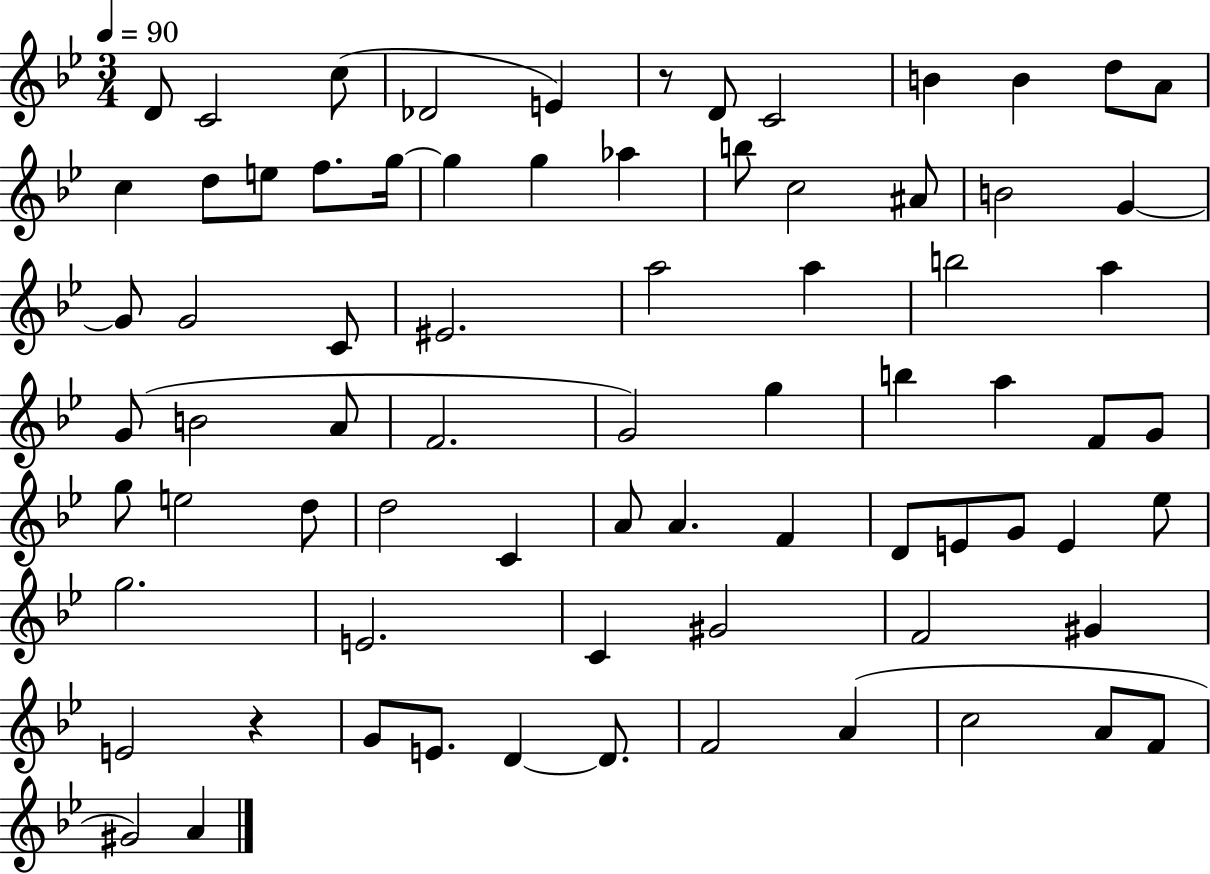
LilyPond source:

{
  \clef treble
  \numericTimeSignature
  \time 3/4
  \key bes \major
  \tempo 4 = 90
  d'8 c'2 c''8( | des'2 e'4) | r8 d'8 c'2 | b'4 b'4 d''8 a'8 | \break c''4 d''8 e''8 f''8. g''16~ | g''4 g''4 aes''4 | b''8 c''2 ais'8 | b'2 g'4~ | \break g'8 g'2 c'8 | eis'2. | a''2 a''4 | b''2 a''4 | \break g'8( b'2 a'8 | f'2. | g'2) g''4 | b''4 a''4 f'8 g'8 | \break g''8 e''2 d''8 | d''2 c'4 | a'8 a'4. f'4 | d'8 e'8 g'8 e'4 ees''8 | \break g''2. | e'2. | c'4 gis'2 | f'2 gis'4 | \break e'2 r4 | g'8 e'8. d'4~ d'8. | f'2 a'4( | c''2 a'8 f'8 | \break gis'2) a'4 | \bar "|."
}